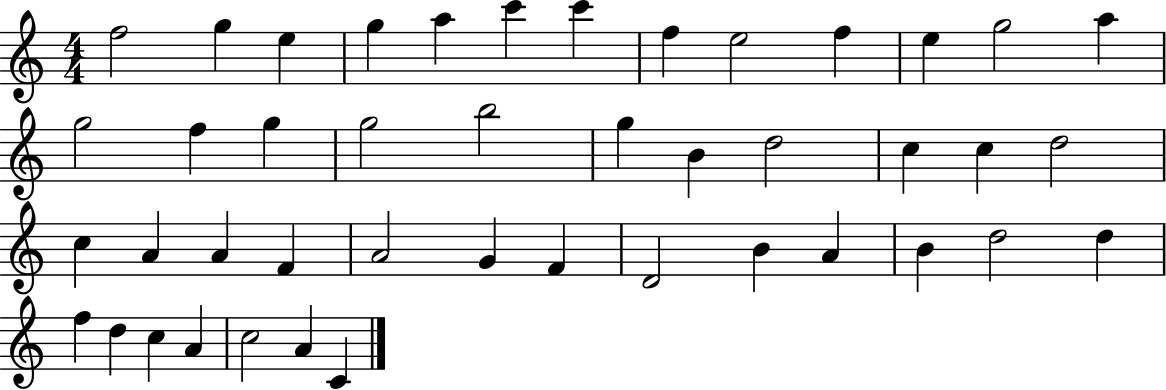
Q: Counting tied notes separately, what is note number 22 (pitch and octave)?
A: C5